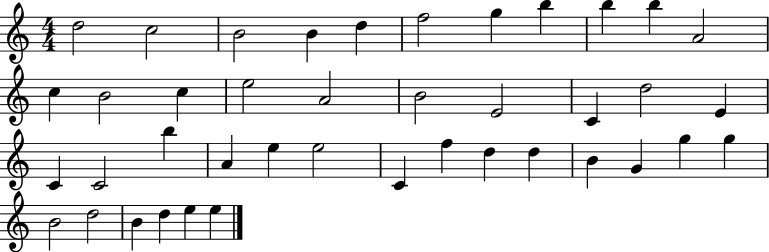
{
  \clef treble
  \numericTimeSignature
  \time 4/4
  \key c \major
  d''2 c''2 | b'2 b'4 d''4 | f''2 g''4 b''4 | b''4 b''4 a'2 | \break c''4 b'2 c''4 | e''2 a'2 | b'2 e'2 | c'4 d''2 e'4 | \break c'4 c'2 b''4 | a'4 e''4 e''2 | c'4 f''4 d''4 d''4 | b'4 g'4 g''4 g''4 | \break b'2 d''2 | b'4 d''4 e''4 e''4 | \bar "|."
}